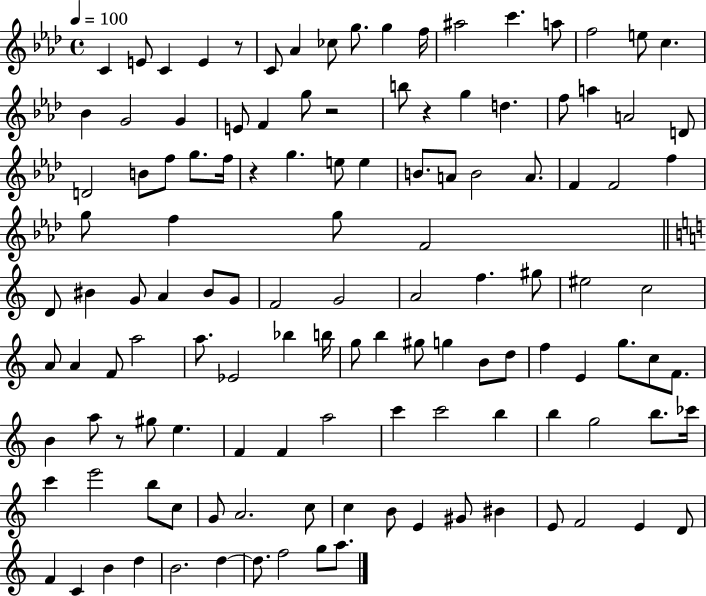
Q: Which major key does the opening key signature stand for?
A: Ab major